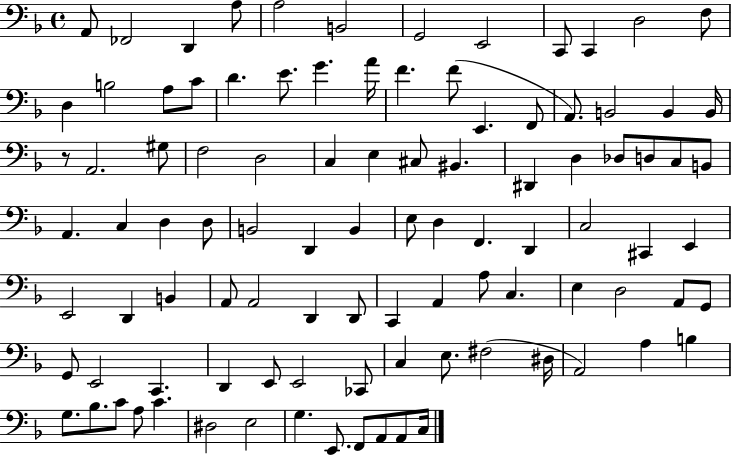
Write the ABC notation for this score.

X:1
T:
M:C
L:1/8
K:F clef=bass
A,, _F,,4 D,,2 A, | A,4 =B,,4 | G,,4 E,,4 | C,, C,,2 D,4 F, |
D,2 =B,4 A, C | D3 E3/2 G3 A/2 | F3 (F E,,3 F,, | A,,3/2) =B,,4 =B,,2 =B,,/2 |
z A,,6 ^G, | F,4 D,4 | C,2 E,2 ^C, ^B,,3 | ^D,,2 =D,2 _D, =D, C, =B,, |
A,,3 C,2 D,2 D, | =B,,4 D,,2 =B,,2 | E, D,2 F,,3 D,,2 | C,4 ^C,,2 E,,2 |
E,,4 D,,2 =B,,2 | A,, A,,4 D,,2 D,, | C,,2 A,,2 A, C,3 | E,2 D,4 A,, G,, |
G,, E,,4 C,,3 | D,,2 E,, E,,4 _C,, | C,2 E,3/2 (^F,4 ^D,/2 | A,,4) A,2 =B,2 |
G,3/2 B,3/2 C A, C3 | ^D,4 E,4 | G,3 E,,3/2 F,, A,, A,, C,/2 |]